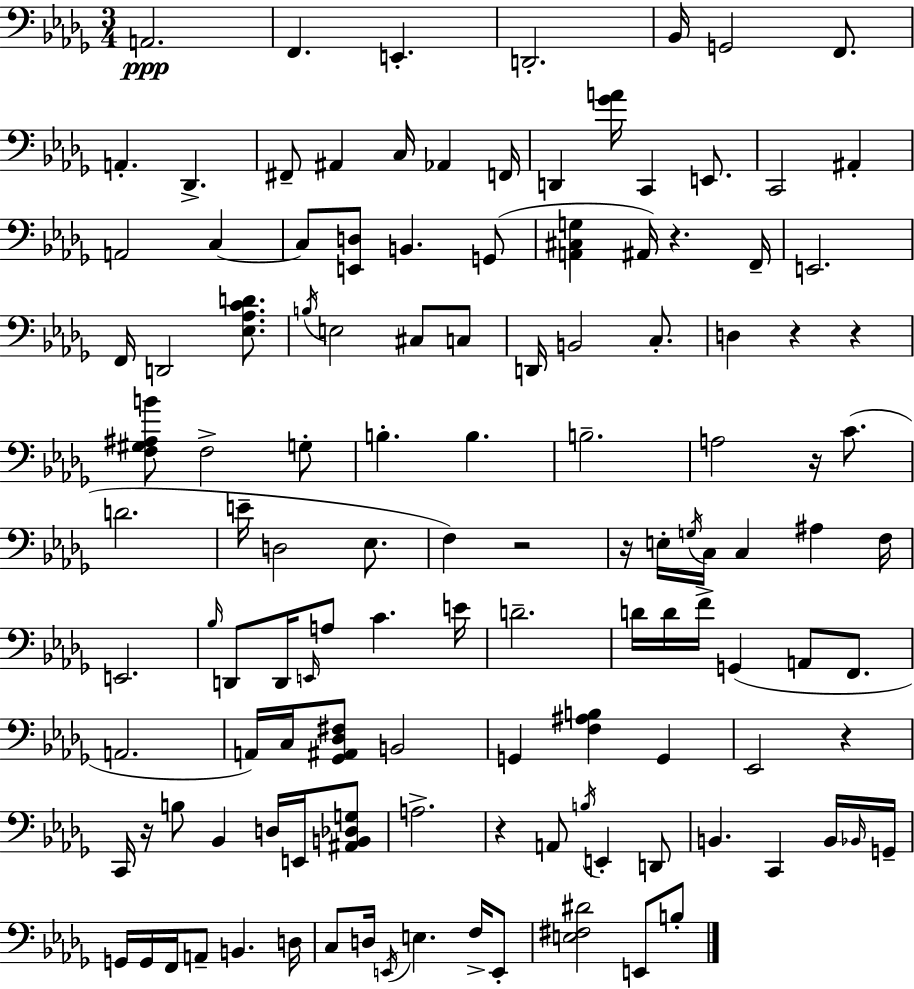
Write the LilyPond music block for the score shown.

{
  \clef bass
  \numericTimeSignature
  \time 3/4
  \key bes \minor
  a,2.\ppp | f,4. e,4.-. | d,2.-. | bes,16 g,2 f,8. | \break a,4.-. des,4.-> | fis,8-- ais,4 c16 aes,4 f,16 | d,4 <ges' a'>16 c,4 e,8. | c,2 ais,4-. | \break a,2 c4~ | c8 <e, d>8 b,4. g,8( | <a, cis g>4 ais,16) r4. f,16-- | e,2. | \break f,16 d,2 <ees aes c' d'>8. | \acciaccatura { b16 } e2 cis8 c8 | d,16 b,2 c8.-. | d4 r4 r4 | \break <f gis ais b'>8 f2-> g8-. | b4.-. b4. | b2.-- | a2 r16 c'8.( | \break d'2. | e'16-- d2 ees8. | f4) r2 | r16 e16-. \acciaccatura { g16 } c16 c4 ais4 f16 | \break e,2. | \grace { bes16 } d,8 d,16 \grace { e,16 } a8 c'4. e'16 | d'2.-- | d'16 d'16 f'16-> g,4( a,8 f,8. | \break a,2. | a,16) c16 <ges, ais, des fis>8 b,2 | g,4 <f ais b>4 g,4 | ees,2 r4 | \break c,16 r16 b8 bes,4 d16 e,16 <ais, b, des g>8 | a2.-> | r4 a,8 \acciaccatura { b16 } e,4-. d,8 | b,4. c,4 b,16 \grace { bes,16 } g,16-- | \break g,16 g,16 f,16 a,8-- b,4. d16 | c8 d16 \acciaccatura { e,16 } e4. f16-> e,8-. | <e fis dis'>2 e,8 b8-. | \bar "|."
}